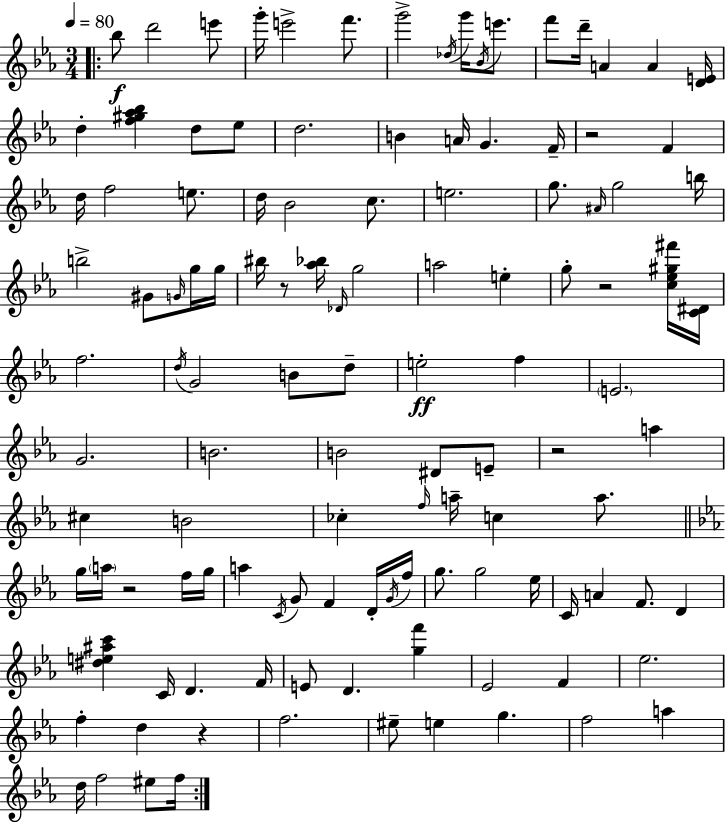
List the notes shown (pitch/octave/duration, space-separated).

Bb5/e D6/h E6/e G6/s E6/h F6/e. G6/h {Db5/s} G6/s {Bb4/s} E6/e. F6/e D6/s A4/q A4/q [D4,E4]/s D5/q [F5,G#5,Ab5,Bb5]/q D5/e Eb5/e D5/h. B4/q A4/s G4/q. F4/s R/h F4/q D5/s F5/h E5/e. D5/s Bb4/h C5/e. E5/h. G5/e. {A#4/s} G5/h B5/s B5/h G#4/e {G4/s} G5/s G5/s B#5/s R/e [Ab5,Bb5]/s {Db4/s} G5/h A5/h E5/q G5/e R/h [C5,Eb5,G#5,F#6]/s [C4,D#4]/s F5/h. {D5/s} G4/h B4/e D5/e E5/h F5/q E4/h. G4/h. B4/h. B4/h D#4/e E4/e R/h A5/q C#5/q B4/h Cb5/q {F5/s} A5/s C5/q A5/e. G5/s A5/s R/h F5/s G5/s A5/q {C4/s} G4/e F4/q D4/s {G4/s} F5/s G5/e. G5/h Eb5/s C4/s A4/q F4/e. D4/q [D#5,E5,A#5,C6]/q C4/s D4/q. F4/s E4/e D4/q. [G5,F6]/q Eb4/h F4/q Eb5/h. F5/q D5/q R/q F5/h. E#5/e E5/q G5/q. F5/h A5/q D5/s F5/h E#5/e F5/s